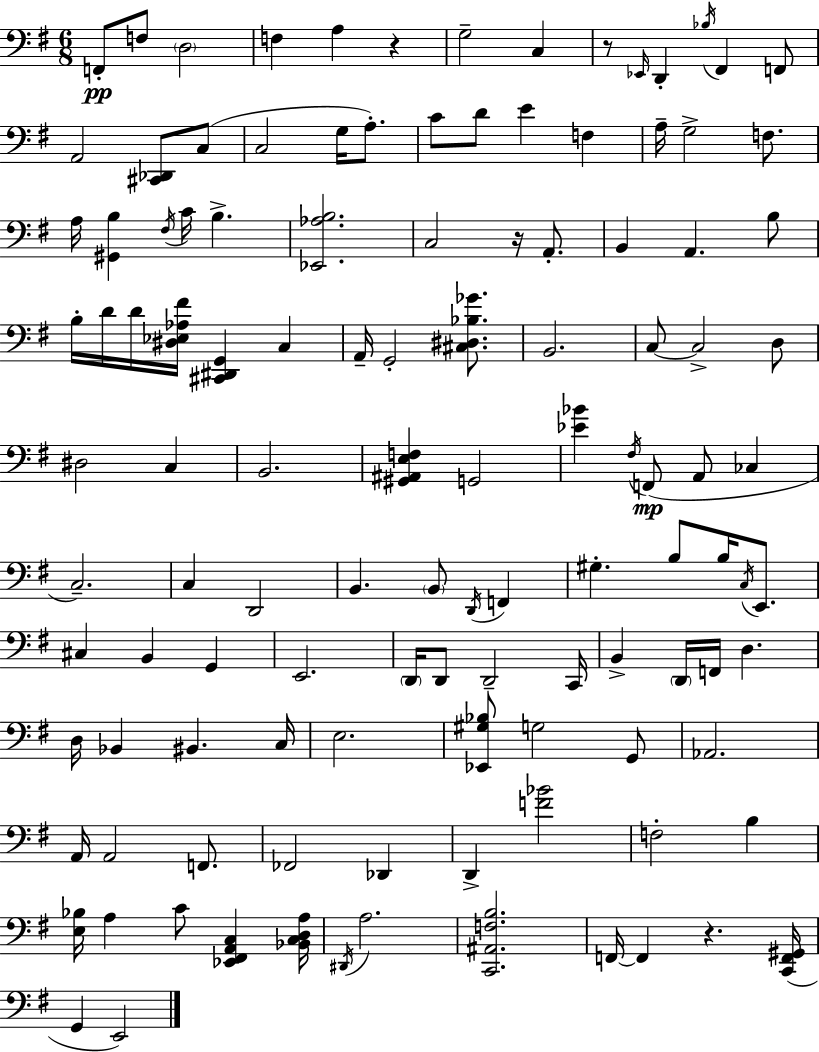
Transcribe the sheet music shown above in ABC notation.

X:1
T:
M:6/8
L:1/8
K:G clef=bass
!pp!.=F,, =F, D,4 | =F,2 A,2 z2 | !tenuto!G,4 C,2 | z {_E,,/2} .D,,2 {/_B,/2} F,,2 =F,, |
A,,4 [^C,,_D,,] (=C, | C,4 G,/2 .A,3/2) | C D E2 =F,2 | !tenuto!A,/2 !accent!G,4 =F,3/2 |
A,/2 [^G,,B,]2 {/F,/2} C/2 !accent!B,3 | [_E,,_A,B,]6 | C,4 z/2 .A,,3/2 | B,,2 A,,3 B, |
.B,/2 D/2 D/2 [^D,_E,_A,F]/2 [^C,,^D,,G,,]2 =C,2 | !tenuto!A,,/2 .G,,4 [^C,^D,_B,_G]3/2 | B,,6 | C,- !accent!C,4 D, |
^D,4 C,2 | B,,6 | [^G,,^A,,E,=F,]2 =G,,4 | [_E_B]2 {/F,/2} (!mp!=F,, A,, _C,2 |
!tenuto!C,6) | C,2 D,,4 | B,,3 B,, {/D,,/2} =F,,2 | .^G,3 B, B,/2 {/C,/2} E,,3/2 |
^C,2 B,,2 G,,2 | E,,6 | D,,/2 D,, !tenuto!D,,4 C,,/2 | !accent!B,,2 D,,/2 =F,,/2 D,3 |
D,/2 _B,,2 ^B,,3 C,/2 | E,6 | [_E,,^G,_B,] =G,4 =G,, | _A,,6 |
A,,/2 A,,4 =F,,3/2 | _F,,4 _D,,2 | !accent!D,,2 [=F_B]4 | .=F,4 B,2 |
[E,_B,]/2 A,2 C [_E,,F,,A,,C,]2 [_B,,C,D,A,]/2 | {/^D,,/2} A,6 | [C,,^A,,=F,B,]6 | =F,,/2- =F,,2 z3 ([C,,=F,,^G,,]/2 |
G,,2 E,,4) |]